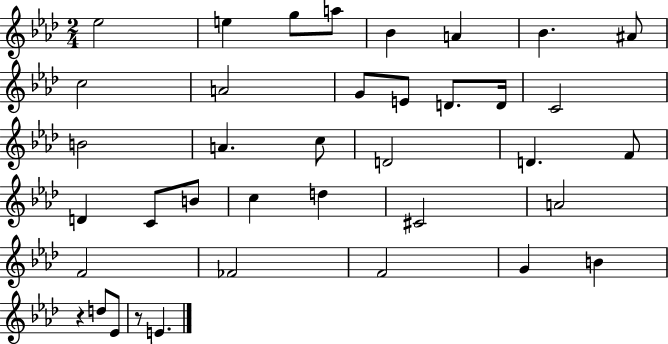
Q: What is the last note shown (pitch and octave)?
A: E4